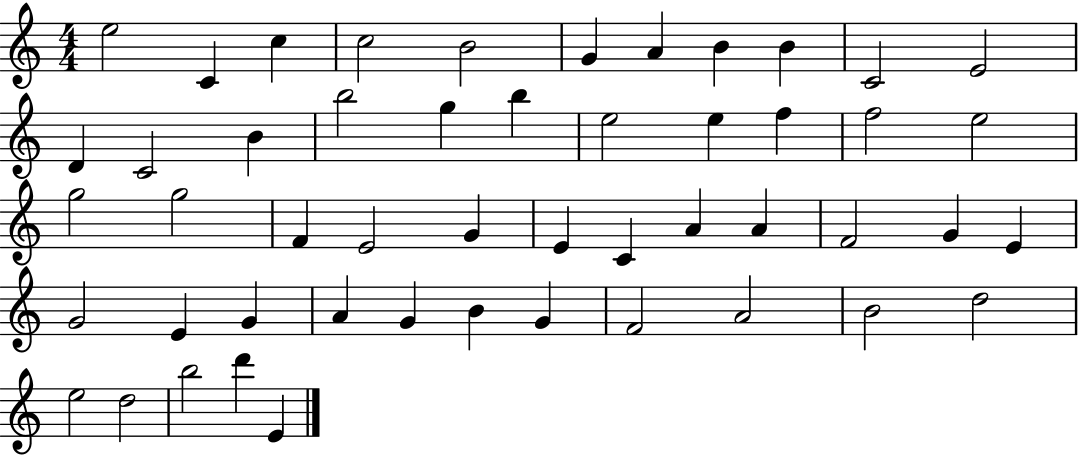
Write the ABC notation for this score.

X:1
T:
M:4/4
L:1/8
K:C
e4 C2 c2 | c4 B4 | G2 A2 B2 B2 | C4 E4 |
D2 C4 B2 | b4 g2 b2 | e4 e2 f2 | f4 e4 |
g4 g4 | F2 E4 G2 | E2 C2 A2 A2 | F4 G2 E2 |
G4 E2 G2 | A2 G2 B2 G2 | F4 A4 | B4 d4 |
e4 d4 | b4 d'2 E2 |]